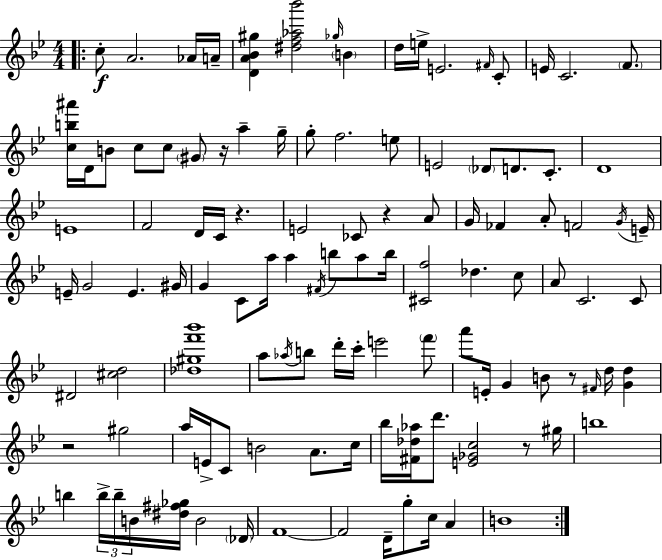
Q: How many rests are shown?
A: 6